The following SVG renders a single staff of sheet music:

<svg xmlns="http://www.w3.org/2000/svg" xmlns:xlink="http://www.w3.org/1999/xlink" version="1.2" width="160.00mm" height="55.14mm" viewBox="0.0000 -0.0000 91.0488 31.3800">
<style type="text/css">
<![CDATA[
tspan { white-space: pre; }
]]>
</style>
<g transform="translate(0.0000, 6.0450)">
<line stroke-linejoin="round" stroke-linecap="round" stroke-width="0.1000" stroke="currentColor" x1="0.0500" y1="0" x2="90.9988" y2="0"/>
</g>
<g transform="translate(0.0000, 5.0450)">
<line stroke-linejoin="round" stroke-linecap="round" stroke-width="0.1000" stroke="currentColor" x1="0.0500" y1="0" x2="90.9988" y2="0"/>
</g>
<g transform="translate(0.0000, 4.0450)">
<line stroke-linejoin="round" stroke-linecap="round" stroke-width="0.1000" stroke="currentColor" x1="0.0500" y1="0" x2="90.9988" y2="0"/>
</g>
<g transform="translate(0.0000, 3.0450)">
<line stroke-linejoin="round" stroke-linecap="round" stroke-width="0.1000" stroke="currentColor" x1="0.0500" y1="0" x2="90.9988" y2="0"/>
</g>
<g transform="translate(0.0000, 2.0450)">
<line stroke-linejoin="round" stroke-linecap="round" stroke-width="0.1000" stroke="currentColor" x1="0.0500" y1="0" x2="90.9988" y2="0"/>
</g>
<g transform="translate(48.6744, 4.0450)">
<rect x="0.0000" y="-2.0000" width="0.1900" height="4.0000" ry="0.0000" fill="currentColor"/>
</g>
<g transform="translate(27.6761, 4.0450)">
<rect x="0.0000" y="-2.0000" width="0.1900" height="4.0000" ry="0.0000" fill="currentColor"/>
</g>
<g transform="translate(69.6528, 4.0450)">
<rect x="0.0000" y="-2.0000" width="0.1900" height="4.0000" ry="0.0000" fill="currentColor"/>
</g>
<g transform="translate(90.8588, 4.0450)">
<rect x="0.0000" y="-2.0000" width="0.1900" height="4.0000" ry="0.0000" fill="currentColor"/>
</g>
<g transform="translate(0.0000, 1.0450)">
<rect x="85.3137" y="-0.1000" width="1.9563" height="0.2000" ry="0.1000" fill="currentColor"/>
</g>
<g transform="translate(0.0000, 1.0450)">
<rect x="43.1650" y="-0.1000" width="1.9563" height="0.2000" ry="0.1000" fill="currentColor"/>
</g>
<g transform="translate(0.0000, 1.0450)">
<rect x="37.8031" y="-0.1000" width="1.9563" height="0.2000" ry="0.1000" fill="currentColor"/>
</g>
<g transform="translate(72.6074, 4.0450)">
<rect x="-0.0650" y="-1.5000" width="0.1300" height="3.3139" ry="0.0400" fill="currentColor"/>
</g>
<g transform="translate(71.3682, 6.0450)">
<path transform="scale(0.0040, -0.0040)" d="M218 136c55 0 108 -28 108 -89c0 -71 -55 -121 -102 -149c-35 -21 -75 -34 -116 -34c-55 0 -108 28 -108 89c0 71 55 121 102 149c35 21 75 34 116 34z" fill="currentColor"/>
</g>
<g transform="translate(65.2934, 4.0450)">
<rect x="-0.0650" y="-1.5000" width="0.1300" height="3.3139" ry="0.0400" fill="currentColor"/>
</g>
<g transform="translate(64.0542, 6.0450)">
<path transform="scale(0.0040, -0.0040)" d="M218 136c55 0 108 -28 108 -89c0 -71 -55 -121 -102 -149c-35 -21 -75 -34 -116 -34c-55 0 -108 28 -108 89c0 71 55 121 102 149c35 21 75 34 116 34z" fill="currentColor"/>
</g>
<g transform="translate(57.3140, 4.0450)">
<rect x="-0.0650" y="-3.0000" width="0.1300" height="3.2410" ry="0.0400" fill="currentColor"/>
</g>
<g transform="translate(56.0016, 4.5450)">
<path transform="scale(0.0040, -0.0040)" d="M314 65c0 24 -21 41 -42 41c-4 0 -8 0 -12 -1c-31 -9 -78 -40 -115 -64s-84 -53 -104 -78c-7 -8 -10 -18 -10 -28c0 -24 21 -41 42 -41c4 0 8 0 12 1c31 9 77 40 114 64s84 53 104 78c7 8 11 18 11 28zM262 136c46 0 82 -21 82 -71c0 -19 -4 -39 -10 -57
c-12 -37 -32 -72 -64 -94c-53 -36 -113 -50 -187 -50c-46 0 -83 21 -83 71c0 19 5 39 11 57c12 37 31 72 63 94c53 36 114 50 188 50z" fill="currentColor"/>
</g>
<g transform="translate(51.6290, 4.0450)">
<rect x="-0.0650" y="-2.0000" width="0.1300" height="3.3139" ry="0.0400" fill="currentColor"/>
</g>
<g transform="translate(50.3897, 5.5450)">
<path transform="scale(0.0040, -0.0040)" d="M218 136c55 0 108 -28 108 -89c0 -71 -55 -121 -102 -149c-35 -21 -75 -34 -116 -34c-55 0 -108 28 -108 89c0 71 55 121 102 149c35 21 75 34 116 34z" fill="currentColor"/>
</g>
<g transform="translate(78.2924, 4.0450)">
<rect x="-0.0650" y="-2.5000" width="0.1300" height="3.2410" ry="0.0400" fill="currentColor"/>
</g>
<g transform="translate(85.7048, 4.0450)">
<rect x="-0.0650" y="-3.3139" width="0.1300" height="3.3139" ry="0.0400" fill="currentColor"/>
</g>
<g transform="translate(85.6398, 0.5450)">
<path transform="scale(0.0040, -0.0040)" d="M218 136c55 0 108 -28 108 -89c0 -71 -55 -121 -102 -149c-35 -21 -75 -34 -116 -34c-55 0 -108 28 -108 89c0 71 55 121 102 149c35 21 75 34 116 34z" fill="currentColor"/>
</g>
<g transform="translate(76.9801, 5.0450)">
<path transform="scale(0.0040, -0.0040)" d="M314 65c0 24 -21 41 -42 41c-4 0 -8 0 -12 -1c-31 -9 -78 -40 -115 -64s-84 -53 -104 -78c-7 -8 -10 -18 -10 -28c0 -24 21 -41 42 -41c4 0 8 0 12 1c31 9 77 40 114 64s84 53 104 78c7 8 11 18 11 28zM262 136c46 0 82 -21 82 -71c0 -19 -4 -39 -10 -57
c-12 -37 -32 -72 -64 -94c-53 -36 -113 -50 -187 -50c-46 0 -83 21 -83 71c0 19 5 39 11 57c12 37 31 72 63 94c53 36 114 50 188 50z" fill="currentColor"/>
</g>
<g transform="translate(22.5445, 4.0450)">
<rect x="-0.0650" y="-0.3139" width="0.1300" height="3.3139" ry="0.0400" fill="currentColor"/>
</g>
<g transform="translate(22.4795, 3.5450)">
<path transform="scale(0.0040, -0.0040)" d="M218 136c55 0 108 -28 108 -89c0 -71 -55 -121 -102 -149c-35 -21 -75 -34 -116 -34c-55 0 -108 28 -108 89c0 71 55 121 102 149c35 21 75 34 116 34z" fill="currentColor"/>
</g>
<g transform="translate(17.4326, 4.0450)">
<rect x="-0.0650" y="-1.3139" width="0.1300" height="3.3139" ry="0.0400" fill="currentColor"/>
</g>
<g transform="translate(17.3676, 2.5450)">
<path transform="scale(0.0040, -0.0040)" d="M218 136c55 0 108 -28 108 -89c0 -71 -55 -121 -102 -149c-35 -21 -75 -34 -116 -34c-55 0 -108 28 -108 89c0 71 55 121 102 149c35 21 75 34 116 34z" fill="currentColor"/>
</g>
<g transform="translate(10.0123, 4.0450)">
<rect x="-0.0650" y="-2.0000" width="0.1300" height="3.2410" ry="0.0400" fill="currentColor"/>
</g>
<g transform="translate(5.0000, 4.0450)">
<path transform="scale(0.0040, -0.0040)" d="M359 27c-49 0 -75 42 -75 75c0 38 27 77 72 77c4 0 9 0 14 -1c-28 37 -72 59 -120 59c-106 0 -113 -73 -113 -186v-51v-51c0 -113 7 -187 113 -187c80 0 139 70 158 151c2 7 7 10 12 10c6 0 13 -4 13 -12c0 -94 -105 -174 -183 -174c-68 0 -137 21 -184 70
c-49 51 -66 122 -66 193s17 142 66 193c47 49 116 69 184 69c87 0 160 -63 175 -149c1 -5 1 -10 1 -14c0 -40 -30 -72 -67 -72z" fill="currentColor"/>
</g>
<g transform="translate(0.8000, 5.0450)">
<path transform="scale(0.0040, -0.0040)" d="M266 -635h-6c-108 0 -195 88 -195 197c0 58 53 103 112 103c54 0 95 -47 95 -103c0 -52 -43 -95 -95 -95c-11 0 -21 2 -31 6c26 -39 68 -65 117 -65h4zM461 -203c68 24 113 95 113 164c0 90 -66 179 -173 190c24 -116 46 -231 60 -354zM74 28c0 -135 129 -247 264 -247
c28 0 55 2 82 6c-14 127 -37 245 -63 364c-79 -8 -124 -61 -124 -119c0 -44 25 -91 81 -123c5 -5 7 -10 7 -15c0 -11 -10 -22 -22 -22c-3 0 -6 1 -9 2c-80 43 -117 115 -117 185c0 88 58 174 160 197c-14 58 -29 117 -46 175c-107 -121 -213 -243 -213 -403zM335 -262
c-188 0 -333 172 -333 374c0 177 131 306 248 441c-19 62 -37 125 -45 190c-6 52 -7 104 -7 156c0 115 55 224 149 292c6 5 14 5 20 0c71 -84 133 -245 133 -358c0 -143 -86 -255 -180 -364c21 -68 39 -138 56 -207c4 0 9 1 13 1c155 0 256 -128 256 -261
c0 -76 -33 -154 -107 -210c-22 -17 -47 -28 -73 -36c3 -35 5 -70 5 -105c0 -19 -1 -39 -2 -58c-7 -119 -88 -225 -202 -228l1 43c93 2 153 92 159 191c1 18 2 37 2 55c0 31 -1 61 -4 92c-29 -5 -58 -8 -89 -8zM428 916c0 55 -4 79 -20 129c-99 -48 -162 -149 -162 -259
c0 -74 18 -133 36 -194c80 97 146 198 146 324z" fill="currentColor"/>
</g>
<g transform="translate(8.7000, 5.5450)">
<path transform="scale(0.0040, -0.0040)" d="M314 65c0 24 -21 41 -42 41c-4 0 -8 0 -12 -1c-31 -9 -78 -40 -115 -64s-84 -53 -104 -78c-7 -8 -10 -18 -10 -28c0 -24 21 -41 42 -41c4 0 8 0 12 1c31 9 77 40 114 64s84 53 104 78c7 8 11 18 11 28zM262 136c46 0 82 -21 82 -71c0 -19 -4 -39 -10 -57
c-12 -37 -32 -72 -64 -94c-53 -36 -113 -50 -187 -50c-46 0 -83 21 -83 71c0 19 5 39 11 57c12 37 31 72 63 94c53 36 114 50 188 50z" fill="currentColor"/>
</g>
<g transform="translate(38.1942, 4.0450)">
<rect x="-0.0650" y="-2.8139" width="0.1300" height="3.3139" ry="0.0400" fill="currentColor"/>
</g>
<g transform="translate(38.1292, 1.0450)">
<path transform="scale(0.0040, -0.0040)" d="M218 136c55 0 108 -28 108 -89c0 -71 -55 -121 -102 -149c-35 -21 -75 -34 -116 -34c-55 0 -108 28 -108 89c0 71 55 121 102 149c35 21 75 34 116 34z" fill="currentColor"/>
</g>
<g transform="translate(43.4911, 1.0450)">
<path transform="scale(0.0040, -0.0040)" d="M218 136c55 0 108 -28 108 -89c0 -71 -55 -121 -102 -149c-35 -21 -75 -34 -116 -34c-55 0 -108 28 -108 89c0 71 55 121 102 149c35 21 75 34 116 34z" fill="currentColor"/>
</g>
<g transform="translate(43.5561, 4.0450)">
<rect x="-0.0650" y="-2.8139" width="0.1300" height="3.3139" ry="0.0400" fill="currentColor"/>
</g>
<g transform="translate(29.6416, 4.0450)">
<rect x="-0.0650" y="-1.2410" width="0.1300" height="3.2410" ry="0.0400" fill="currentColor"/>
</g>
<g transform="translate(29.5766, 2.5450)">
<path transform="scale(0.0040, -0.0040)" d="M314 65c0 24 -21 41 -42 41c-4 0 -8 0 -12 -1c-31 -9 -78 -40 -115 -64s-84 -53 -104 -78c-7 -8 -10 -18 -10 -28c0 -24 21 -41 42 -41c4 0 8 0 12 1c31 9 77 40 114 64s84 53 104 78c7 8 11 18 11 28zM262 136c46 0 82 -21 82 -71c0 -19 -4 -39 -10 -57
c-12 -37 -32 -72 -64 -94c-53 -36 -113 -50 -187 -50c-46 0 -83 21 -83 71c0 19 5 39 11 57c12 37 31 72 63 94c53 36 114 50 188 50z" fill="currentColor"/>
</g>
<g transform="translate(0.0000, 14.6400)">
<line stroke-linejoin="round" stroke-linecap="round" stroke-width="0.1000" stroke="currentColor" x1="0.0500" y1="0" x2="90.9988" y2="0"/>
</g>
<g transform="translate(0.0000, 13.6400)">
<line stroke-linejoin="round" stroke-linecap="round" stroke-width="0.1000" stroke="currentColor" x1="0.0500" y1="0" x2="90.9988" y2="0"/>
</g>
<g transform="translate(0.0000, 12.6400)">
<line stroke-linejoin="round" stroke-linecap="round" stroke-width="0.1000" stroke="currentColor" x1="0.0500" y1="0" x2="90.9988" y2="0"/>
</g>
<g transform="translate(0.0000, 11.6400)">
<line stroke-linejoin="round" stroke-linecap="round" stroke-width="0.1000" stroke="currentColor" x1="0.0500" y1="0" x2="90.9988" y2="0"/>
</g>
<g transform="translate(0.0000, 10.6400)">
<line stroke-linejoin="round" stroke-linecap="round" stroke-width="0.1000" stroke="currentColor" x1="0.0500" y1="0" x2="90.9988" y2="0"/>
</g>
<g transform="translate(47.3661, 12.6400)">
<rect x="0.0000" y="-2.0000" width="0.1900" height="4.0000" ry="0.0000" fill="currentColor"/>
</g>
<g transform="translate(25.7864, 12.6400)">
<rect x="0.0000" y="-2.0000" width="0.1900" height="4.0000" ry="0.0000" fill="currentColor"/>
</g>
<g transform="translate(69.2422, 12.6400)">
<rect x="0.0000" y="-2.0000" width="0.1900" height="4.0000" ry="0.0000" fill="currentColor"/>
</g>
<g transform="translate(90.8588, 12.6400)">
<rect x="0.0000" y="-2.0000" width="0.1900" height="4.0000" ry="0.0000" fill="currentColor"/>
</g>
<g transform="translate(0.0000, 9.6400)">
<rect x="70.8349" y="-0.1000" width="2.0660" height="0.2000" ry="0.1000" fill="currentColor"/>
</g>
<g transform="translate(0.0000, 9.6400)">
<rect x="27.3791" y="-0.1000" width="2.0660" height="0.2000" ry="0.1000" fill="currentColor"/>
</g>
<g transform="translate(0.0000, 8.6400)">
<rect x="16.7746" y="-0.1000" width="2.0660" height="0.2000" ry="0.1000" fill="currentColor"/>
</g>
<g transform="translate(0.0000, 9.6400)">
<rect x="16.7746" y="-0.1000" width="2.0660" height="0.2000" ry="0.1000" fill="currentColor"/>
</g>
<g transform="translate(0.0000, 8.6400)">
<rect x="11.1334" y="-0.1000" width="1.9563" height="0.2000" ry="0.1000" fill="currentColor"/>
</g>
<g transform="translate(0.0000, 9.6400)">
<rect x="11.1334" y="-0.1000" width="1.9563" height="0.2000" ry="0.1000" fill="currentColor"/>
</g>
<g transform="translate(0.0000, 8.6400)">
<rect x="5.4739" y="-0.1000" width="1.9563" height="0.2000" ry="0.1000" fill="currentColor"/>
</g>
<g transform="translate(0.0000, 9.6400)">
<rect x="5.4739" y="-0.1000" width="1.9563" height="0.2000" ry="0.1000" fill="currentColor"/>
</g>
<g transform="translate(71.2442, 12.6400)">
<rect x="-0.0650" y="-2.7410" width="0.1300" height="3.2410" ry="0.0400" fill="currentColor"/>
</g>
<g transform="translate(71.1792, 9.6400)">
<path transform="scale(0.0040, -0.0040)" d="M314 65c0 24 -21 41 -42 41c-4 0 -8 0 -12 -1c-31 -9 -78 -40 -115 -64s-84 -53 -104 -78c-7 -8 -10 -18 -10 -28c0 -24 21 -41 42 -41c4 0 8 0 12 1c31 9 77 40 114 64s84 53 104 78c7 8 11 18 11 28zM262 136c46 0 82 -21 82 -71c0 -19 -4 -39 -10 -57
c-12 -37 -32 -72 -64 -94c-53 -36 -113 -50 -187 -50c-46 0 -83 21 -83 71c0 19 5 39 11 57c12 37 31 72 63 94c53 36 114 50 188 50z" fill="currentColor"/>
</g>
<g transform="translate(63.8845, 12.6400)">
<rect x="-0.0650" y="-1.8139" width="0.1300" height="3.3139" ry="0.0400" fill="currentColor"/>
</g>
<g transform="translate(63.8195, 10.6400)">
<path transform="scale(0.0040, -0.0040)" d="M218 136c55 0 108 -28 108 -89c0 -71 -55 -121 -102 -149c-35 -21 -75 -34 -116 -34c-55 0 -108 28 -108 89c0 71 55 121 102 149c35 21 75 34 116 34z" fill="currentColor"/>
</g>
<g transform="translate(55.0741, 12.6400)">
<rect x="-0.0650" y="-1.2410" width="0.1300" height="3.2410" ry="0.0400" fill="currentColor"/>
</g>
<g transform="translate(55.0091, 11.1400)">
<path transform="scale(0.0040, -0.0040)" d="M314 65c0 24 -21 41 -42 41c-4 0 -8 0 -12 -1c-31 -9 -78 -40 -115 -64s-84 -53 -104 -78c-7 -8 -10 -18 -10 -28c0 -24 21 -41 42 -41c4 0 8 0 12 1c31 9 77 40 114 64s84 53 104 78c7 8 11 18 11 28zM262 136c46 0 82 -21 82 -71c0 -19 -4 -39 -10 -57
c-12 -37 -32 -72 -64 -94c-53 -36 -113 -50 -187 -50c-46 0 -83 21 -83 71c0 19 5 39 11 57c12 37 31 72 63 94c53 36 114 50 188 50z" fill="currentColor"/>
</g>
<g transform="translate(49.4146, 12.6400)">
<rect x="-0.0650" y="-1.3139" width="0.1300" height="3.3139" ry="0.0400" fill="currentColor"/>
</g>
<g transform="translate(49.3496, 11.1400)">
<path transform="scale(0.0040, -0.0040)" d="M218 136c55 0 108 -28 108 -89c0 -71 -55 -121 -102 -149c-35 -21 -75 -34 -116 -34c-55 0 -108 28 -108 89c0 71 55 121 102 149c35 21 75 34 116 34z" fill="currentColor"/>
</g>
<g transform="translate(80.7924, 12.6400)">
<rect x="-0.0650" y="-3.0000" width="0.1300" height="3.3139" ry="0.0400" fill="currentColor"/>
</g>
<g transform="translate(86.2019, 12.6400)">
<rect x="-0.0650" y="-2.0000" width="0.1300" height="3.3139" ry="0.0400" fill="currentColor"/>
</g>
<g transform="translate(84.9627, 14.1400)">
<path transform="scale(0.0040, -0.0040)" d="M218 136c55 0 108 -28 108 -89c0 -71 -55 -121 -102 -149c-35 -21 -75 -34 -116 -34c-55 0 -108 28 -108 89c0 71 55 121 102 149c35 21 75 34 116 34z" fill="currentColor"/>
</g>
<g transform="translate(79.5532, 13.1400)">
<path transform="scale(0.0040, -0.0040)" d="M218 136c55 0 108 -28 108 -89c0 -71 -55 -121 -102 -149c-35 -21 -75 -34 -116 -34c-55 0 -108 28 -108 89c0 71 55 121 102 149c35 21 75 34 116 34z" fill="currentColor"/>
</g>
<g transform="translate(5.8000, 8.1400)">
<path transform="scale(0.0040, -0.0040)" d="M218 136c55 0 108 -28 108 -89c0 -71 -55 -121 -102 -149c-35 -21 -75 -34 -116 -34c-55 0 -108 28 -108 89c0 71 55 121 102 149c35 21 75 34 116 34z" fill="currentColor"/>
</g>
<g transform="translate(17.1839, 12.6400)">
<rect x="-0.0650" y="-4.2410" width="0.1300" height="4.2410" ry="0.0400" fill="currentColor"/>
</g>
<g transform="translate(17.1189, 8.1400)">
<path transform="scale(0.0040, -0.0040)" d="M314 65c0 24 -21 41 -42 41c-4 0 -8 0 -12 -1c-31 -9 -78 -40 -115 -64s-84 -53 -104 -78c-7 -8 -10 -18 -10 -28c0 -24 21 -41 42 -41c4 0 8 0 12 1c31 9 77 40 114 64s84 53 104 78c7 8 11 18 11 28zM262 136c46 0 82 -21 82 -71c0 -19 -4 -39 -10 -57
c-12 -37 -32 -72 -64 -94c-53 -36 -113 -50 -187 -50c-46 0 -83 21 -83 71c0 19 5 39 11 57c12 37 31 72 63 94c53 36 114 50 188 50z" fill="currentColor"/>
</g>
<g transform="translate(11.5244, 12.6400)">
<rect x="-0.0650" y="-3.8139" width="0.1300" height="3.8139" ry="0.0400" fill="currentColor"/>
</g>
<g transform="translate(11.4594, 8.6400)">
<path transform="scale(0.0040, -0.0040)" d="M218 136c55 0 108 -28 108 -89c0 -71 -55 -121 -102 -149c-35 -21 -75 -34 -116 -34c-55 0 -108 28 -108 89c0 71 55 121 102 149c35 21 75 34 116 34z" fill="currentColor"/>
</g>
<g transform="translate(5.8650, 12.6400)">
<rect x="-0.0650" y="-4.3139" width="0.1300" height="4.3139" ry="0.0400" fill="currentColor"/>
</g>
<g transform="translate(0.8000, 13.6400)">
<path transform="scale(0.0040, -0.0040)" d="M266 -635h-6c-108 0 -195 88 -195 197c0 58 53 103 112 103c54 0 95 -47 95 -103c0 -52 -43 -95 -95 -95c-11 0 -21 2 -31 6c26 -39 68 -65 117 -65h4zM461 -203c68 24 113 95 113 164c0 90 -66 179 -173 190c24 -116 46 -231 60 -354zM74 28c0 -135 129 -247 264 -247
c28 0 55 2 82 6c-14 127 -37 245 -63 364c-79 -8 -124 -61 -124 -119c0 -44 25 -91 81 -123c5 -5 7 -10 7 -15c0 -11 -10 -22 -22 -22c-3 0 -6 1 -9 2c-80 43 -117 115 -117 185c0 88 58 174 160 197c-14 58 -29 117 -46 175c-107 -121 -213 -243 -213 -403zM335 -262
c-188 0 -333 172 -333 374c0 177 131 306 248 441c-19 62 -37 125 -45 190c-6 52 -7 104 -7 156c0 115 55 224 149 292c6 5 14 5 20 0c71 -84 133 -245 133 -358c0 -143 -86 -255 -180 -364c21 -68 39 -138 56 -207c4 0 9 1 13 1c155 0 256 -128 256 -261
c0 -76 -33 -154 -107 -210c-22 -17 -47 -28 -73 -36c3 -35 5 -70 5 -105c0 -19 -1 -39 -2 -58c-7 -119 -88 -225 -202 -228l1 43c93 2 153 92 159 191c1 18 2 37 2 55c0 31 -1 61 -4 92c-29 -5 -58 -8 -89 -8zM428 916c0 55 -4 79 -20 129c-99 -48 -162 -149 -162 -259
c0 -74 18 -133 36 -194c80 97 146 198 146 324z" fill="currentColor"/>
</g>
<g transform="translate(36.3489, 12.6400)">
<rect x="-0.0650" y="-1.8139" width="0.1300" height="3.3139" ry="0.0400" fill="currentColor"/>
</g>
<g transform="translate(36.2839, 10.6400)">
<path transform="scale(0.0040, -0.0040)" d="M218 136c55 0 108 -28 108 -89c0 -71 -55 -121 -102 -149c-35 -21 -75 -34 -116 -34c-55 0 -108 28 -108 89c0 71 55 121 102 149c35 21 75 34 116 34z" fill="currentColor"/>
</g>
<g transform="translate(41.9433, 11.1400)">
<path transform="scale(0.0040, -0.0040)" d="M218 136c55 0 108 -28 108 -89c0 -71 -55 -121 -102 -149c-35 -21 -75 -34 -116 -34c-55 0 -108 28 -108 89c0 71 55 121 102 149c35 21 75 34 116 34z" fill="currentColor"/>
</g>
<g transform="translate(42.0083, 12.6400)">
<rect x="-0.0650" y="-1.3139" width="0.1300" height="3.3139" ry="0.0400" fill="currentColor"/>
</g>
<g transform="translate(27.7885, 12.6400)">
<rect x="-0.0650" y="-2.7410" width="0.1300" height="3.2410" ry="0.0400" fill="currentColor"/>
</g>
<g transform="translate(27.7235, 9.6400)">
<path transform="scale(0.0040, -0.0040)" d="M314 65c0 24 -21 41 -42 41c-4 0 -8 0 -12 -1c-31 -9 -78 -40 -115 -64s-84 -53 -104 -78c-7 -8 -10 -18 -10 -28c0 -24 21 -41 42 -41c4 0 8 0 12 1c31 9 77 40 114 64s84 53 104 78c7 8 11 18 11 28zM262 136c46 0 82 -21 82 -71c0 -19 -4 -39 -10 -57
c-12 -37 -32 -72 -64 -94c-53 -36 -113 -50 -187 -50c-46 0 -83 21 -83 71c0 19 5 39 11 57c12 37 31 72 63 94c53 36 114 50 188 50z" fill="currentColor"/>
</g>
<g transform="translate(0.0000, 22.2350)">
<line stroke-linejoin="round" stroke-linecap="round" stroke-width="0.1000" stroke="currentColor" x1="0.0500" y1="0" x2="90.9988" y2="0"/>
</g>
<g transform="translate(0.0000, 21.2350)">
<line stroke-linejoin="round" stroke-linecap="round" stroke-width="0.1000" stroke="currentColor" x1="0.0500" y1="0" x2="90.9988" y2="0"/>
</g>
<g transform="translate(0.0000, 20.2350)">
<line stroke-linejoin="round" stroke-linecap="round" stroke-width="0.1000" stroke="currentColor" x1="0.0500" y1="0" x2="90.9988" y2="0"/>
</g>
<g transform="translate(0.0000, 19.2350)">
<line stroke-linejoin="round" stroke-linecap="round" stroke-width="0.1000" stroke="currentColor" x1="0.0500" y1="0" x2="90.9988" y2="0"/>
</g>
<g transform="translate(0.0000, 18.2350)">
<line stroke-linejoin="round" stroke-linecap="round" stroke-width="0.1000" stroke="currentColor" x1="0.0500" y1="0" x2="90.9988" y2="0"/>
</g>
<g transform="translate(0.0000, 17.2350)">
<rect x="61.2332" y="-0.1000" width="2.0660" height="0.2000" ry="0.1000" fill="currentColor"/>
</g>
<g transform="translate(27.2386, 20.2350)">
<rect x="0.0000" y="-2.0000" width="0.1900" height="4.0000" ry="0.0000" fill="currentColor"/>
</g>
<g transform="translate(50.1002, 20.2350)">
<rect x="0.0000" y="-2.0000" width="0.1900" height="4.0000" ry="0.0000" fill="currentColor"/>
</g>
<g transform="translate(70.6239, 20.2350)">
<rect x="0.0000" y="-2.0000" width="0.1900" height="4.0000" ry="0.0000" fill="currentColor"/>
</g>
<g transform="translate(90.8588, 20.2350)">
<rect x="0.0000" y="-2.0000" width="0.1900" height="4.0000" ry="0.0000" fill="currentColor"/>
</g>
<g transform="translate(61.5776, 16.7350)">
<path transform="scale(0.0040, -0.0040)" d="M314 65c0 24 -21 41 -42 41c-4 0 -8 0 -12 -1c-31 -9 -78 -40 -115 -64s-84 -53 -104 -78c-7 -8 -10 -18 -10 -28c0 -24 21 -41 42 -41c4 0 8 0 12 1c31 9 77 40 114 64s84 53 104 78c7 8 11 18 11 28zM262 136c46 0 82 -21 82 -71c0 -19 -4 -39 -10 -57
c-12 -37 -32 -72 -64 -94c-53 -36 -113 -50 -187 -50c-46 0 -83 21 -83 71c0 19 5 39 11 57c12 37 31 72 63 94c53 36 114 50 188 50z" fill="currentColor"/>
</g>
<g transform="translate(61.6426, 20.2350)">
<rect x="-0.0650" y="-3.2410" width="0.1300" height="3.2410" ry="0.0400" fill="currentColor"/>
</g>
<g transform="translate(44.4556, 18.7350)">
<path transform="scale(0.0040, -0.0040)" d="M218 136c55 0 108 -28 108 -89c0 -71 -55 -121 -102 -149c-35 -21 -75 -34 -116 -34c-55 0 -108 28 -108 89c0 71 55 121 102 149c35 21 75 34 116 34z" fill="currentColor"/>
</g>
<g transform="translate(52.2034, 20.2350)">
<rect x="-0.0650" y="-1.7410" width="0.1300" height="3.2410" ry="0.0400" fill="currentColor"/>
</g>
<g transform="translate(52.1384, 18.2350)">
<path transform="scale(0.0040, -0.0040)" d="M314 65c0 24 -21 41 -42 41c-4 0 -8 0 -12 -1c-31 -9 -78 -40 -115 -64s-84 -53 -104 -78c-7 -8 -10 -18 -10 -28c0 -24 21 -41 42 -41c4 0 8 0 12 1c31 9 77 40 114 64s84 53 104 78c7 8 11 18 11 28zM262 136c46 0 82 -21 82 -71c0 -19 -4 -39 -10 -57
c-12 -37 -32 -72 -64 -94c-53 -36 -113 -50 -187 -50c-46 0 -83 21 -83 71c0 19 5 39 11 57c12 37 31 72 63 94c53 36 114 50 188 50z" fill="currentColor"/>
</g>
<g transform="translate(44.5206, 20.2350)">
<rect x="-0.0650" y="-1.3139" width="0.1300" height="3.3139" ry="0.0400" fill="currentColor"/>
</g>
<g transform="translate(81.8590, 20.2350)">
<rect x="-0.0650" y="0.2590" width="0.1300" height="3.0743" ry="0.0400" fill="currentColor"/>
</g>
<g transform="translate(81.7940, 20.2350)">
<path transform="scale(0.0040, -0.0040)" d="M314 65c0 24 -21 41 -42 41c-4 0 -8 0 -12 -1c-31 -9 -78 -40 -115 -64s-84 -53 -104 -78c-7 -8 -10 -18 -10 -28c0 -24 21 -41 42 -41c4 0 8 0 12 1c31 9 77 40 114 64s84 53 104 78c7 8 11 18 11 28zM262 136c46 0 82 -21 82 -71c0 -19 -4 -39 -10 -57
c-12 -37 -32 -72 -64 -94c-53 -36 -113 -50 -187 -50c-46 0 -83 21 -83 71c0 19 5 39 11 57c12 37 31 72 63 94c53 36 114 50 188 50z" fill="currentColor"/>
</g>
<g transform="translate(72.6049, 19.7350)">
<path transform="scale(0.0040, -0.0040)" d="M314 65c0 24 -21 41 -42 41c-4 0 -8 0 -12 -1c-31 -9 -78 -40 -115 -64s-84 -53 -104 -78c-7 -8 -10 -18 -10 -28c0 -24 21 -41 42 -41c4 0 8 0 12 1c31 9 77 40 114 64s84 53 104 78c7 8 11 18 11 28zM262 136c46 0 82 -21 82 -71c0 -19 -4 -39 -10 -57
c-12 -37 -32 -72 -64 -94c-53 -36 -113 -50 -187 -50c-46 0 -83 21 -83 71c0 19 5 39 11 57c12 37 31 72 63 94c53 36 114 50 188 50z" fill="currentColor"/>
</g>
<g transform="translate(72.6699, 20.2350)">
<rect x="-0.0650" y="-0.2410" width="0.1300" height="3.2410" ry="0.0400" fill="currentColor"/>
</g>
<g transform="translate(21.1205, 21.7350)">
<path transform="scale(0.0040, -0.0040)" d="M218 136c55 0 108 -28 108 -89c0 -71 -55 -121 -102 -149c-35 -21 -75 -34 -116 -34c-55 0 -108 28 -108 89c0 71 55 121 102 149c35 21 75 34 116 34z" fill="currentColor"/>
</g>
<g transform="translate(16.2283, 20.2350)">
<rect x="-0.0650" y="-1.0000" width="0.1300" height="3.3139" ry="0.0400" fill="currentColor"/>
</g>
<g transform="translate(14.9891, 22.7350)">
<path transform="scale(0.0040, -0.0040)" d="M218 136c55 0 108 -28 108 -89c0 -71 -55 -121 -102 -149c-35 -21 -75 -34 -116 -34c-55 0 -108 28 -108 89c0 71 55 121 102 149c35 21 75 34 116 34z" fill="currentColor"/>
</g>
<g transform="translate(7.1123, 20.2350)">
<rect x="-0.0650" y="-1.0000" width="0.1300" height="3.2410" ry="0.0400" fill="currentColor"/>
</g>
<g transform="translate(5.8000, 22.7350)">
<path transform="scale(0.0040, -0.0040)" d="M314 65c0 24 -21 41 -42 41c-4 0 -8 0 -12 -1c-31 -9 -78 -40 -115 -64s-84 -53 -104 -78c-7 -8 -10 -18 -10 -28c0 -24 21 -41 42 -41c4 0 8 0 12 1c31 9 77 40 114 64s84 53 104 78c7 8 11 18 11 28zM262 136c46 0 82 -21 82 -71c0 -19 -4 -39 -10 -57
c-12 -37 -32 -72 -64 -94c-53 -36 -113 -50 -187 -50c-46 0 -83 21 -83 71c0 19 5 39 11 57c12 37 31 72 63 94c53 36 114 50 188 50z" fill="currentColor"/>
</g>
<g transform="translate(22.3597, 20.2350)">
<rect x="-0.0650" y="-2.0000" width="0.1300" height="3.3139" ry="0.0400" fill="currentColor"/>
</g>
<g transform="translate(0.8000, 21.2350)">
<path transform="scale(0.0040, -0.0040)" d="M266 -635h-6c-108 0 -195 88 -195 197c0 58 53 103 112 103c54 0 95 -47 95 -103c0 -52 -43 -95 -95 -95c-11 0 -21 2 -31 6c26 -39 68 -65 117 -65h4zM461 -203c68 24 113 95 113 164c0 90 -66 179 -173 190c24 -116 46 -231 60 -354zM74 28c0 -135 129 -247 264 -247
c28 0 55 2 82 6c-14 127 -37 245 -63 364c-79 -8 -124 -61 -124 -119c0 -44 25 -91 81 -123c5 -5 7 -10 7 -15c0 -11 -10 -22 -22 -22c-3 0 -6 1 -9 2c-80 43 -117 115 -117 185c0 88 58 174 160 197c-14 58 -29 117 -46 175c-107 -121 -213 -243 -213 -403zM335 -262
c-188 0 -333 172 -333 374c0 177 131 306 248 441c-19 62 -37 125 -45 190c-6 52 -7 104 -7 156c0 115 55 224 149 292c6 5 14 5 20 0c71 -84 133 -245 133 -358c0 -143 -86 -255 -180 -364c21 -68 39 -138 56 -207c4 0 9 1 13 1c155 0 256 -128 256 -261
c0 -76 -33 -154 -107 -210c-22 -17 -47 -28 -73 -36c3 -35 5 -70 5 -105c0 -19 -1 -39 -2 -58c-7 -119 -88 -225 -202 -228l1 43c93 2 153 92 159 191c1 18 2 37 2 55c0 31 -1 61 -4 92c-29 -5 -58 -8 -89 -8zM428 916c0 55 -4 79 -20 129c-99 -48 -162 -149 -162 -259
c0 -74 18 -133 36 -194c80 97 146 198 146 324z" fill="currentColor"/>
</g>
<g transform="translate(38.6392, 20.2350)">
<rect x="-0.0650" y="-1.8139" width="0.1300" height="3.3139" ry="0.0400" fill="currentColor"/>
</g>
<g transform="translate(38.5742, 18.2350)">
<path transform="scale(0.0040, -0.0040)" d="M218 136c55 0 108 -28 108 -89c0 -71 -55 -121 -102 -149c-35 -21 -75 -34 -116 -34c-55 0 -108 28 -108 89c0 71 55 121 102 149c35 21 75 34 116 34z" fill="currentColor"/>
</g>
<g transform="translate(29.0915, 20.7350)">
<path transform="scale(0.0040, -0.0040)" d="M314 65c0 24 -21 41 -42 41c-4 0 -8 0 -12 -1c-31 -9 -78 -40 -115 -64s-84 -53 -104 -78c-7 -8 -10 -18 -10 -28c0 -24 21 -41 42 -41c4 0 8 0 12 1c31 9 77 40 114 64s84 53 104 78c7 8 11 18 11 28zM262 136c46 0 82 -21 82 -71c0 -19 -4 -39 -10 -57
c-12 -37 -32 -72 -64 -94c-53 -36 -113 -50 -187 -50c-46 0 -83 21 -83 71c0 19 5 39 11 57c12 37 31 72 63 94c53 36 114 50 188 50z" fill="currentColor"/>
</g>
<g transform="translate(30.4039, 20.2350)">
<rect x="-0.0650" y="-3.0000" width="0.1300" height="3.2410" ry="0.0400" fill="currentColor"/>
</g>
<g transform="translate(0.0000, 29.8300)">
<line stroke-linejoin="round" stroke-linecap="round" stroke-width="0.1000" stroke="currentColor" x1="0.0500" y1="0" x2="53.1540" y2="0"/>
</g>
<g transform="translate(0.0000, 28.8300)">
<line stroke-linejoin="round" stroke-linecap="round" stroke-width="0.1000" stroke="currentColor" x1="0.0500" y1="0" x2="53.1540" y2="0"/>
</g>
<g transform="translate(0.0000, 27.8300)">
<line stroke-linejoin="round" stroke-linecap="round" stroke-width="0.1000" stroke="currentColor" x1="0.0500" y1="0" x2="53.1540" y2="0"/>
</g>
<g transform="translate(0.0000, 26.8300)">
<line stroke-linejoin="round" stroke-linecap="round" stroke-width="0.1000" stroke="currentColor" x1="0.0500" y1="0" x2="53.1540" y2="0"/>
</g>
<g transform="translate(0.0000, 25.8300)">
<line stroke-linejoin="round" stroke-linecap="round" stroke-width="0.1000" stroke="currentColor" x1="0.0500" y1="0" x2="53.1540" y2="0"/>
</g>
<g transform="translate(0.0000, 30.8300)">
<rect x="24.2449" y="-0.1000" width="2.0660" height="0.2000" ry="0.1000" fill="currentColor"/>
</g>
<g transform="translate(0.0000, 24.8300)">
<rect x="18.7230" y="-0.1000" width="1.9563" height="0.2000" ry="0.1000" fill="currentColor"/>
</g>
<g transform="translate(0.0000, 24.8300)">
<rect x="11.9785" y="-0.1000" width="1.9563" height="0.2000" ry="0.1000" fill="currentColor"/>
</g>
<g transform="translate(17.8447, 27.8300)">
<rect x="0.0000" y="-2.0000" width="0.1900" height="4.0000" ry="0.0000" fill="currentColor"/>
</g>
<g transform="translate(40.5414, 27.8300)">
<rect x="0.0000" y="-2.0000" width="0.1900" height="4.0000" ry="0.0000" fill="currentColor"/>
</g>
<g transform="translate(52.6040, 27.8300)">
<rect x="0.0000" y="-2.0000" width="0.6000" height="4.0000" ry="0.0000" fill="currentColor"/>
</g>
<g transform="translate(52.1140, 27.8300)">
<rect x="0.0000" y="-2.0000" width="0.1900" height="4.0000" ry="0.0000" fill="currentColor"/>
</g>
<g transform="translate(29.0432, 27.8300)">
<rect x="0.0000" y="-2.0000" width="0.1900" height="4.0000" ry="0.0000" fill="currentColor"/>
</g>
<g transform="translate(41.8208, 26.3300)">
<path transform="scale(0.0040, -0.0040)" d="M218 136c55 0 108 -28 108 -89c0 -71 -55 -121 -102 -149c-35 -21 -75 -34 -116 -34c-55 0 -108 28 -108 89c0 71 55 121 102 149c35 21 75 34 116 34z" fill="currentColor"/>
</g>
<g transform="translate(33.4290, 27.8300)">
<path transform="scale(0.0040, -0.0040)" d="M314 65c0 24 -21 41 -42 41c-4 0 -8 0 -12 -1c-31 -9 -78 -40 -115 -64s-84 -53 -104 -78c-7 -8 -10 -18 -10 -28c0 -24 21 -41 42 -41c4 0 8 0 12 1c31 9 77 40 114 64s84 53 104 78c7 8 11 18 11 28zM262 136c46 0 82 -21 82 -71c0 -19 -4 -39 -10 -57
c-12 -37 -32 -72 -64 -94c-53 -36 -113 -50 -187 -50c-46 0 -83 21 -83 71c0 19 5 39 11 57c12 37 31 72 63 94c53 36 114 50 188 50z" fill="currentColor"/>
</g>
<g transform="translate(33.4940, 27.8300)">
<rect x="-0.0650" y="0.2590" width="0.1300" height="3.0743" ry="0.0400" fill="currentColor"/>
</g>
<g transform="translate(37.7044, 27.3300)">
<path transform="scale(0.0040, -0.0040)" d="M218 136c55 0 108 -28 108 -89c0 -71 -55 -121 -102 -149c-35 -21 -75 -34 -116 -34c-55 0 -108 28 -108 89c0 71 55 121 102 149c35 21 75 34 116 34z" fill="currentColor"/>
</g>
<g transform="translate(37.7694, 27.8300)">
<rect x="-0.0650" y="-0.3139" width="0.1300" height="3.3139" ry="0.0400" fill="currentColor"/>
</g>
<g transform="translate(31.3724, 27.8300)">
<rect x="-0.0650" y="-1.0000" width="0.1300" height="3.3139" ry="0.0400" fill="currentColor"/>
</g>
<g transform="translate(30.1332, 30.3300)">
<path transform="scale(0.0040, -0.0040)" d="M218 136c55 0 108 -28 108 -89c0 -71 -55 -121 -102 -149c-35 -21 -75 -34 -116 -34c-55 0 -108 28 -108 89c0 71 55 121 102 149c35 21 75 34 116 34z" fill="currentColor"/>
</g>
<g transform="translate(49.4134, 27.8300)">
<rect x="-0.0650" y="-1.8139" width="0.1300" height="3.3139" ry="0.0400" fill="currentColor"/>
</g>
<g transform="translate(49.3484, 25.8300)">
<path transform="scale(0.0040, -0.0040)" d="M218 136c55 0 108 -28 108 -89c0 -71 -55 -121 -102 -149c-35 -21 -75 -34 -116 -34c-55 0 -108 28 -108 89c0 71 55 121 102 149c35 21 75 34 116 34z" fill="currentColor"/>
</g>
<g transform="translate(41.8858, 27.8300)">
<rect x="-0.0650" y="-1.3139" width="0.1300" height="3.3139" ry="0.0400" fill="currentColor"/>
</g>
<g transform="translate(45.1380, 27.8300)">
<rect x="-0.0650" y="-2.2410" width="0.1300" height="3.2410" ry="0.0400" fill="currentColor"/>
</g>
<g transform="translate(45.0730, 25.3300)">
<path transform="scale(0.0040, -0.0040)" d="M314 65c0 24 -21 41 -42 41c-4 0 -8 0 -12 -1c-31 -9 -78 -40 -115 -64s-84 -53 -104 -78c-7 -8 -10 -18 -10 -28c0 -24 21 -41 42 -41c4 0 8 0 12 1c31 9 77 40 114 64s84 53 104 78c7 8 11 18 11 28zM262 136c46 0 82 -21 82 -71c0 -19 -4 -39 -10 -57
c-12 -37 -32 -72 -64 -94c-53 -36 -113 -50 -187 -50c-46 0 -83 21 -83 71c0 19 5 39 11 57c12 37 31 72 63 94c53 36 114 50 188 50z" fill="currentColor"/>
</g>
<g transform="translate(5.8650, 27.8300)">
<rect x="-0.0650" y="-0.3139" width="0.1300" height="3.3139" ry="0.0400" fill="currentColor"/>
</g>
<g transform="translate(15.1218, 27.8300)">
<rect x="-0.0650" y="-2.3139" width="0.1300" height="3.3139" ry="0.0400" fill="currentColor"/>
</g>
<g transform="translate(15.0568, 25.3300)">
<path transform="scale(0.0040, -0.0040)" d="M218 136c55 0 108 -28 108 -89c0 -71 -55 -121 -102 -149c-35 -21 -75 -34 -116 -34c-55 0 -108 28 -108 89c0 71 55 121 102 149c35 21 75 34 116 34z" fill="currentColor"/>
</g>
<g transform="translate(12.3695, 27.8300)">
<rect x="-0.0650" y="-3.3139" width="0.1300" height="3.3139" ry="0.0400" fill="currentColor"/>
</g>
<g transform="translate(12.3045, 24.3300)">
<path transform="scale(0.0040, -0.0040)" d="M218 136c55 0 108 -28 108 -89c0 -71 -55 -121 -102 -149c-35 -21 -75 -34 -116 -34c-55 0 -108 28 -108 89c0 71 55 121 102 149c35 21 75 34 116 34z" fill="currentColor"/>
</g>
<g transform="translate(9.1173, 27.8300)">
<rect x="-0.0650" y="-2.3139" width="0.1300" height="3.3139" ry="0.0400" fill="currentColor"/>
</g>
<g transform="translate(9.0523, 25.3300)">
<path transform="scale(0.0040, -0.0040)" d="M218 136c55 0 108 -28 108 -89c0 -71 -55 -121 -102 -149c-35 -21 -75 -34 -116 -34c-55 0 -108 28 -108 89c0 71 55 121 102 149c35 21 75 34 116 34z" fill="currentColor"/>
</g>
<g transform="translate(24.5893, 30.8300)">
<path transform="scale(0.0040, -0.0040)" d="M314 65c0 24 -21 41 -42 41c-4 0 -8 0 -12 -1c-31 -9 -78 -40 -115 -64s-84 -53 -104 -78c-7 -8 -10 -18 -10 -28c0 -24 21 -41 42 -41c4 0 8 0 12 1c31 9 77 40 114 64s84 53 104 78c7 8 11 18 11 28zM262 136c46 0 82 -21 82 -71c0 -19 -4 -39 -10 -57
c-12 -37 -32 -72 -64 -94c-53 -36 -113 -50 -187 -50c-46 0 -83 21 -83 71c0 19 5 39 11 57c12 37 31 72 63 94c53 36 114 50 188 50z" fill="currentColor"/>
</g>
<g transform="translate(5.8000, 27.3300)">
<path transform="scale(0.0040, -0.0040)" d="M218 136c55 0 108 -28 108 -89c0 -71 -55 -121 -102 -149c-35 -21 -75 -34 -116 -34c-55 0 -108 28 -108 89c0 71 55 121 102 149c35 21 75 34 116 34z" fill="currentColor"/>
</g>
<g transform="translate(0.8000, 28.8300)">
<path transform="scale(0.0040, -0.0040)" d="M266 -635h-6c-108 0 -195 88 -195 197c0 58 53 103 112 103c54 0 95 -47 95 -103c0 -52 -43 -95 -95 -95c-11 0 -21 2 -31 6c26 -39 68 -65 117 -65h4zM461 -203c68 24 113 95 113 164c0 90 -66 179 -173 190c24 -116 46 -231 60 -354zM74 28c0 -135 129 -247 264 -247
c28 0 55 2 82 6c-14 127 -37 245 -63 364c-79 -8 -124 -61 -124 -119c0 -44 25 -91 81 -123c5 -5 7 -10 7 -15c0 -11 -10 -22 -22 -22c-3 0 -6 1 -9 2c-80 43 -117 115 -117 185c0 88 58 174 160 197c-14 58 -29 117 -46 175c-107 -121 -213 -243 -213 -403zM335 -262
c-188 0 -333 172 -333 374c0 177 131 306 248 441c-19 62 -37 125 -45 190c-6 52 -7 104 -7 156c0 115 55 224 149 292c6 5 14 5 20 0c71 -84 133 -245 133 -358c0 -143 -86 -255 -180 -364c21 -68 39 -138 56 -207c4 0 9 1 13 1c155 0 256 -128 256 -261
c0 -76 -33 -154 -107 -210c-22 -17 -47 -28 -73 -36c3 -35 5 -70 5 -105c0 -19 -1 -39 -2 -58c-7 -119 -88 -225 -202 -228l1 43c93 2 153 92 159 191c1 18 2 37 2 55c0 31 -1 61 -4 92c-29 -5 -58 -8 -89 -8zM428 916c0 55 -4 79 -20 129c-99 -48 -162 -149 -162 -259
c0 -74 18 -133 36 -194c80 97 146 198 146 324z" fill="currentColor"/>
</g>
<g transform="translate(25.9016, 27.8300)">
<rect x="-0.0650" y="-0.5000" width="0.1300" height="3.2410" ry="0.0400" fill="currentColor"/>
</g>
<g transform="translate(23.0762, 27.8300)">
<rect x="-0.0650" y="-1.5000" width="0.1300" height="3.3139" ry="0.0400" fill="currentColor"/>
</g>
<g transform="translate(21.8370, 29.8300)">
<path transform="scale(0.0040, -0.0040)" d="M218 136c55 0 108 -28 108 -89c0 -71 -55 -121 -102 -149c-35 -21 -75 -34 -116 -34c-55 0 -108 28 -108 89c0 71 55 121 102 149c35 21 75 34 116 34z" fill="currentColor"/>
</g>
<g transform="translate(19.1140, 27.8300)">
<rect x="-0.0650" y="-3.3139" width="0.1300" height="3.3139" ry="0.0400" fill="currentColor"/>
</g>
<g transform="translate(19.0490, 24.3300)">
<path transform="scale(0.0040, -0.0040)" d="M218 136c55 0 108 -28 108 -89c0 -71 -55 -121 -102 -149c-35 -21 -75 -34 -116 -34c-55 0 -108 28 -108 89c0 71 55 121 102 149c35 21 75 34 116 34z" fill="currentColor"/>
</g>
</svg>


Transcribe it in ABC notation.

X:1
T:
M:C
L:1/8
K:C
F4 e2 c2 | e4 a2 a2 | F2 A4 E2 | E2 G4 b2 |
d'2 c'2 d'4 | a4 f2 e2 | e2 e4 f2 | a4 A2 F2 |
D4 D2 F2 | A4 f2 e2 | f4 b4 | c4 B4 |
c2 g2 b2 g2 | b2 E2 C4 | D2 B4 c2 | e2 g4 f2 |]